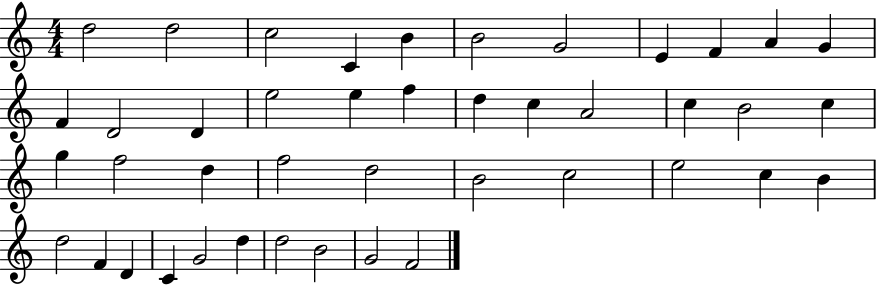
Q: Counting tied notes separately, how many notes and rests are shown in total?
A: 43